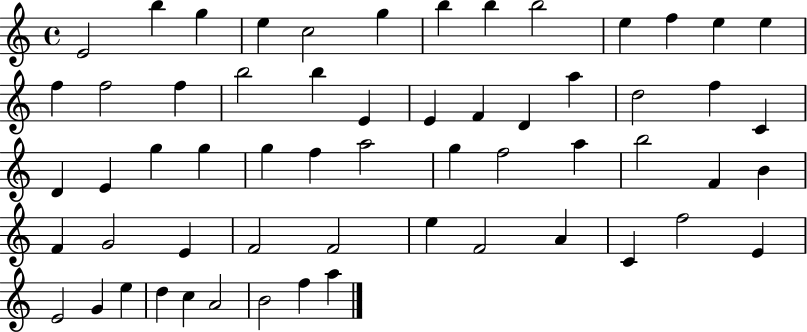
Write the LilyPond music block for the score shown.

{
  \clef treble
  \time 4/4
  \defaultTimeSignature
  \key c \major
  e'2 b''4 g''4 | e''4 c''2 g''4 | b''4 b''4 b''2 | e''4 f''4 e''4 e''4 | \break f''4 f''2 f''4 | b''2 b''4 e'4 | e'4 f'4 d'4 a''4 | d''2 f''4 c'4 | \break d'4 e'4 g''4 g''4 | g''4 f''4 a''2 | g''4 f''2 a''4 | b''2 f'4 b'4 | \break f'4 g'2 e'4 | f'2 f'2 | e''4 f'2 a'4 | c'4 f''2 e'4 | \break e'2 g'4 e''4 | d''4 c''4 a'2 | b'2 f''4 a''4 | \bar "|."
}